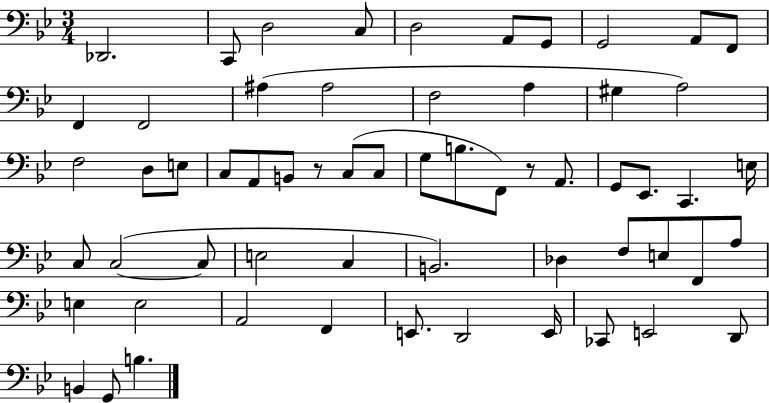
X:1
T:
M:3/4
L:1/8
K:Bb clef=bass
_D,,6 | C,, D,4 C, | D,4 A,, G,, | G,,4 A,, F,, |
F,,2 F,,4 | (^A,2 ^A,4 | F,4 A,2 | ^G,2 A,4) |
F,4 D, =E, | C, A,, =B,, z (C, C, | G, =B,3/2 F,,) z A,,3/2 | G,, E,,3/2 C,,3 =E,/2 |
C, (C,4- C, | =E,4 C,2 | =B,,6) | _D,2 F, =E, F,, A, |
=E,2 =E,4 | A,,4 F,,2 | =E,,3/2 D,,4 =E,,/2 | _C,, =E,,4 D,, |
=B,,2 G,, =B,3 |]